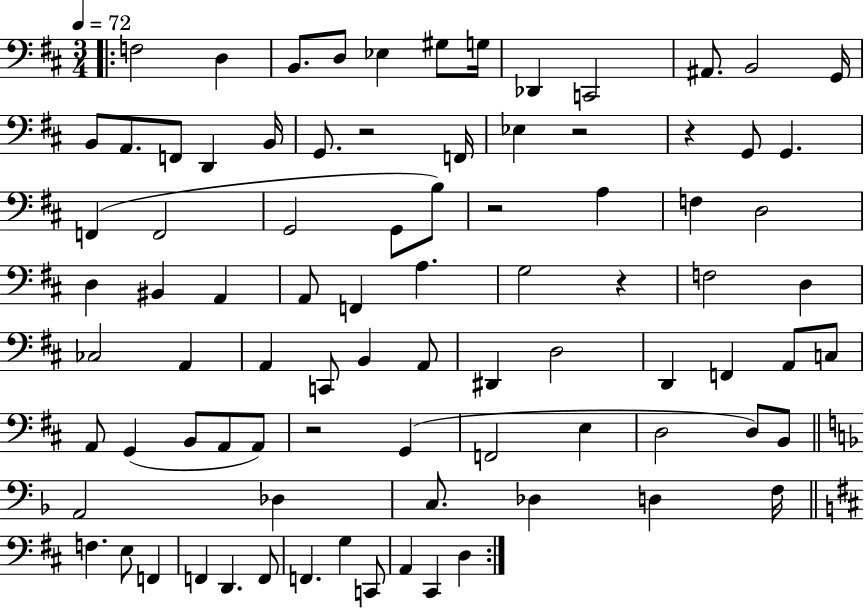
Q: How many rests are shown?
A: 6